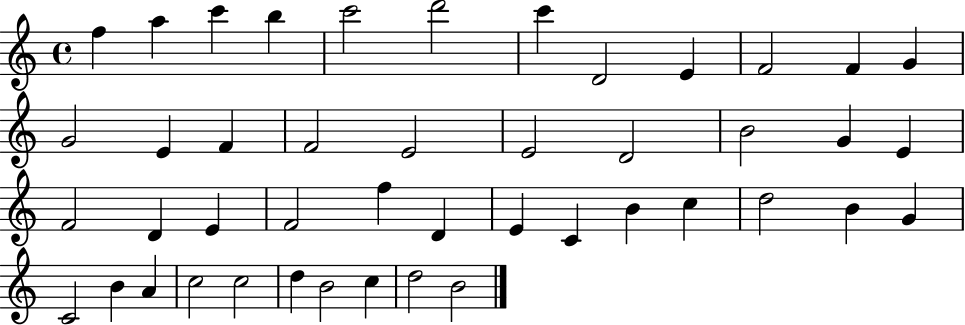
X:1
T:
M:C
L:1/8
K:C
f2 a2 c'2 b2 | c'4 d'4 | c'2 D4 E2 | F4 F2 G2 |
G4 E2 F2 | F4 E4 | E4 D4 | B4 G2 E2 |
F4 D2 E2 | F4 f2 D2 | E2 C2 B2 c2 | d4 B2 G2 |
C4 B2 A2 | c4 c4 | d2 B4 c2 | d4 B4 |]